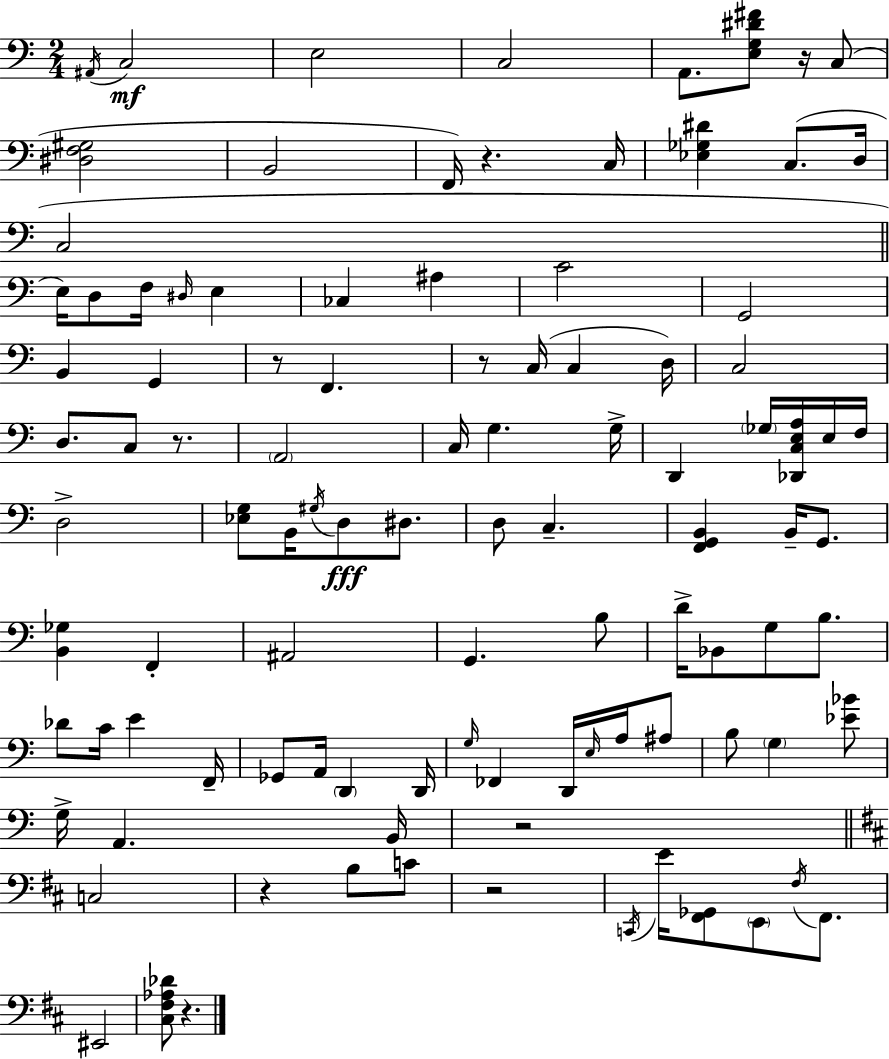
{A#2/s} C3/h E3/h C3/h A2/e. [E3,G3,D#4,F#4]/e R/s C3/e [D#3,F3,G#3]/h B2/h F2/s R/q. C3/s [Eb3,Gb3,D#4]/q C3/e. D3/s C3/h E3/s D3/e F3/s {D#3/s} E3/q Cb3/q A#3/q C4/h G2/h B2/q G2/q R/e F2/q. R/e C3/s C3/q D3/s C3/h D3/e. C3/e R/e. A2/h C3/s G3/q. G3/s D2/q Gb3/s [Db2,C3,E3,A3]/s E3/s F3/s D3/h [Eb3,G3]/e B2/s {G#3/s} D3/e D#3/e. D3/e C3/q. [F2,G2,B2]/q B2/s G2/e. [B2,Gb3]/q F2/q A#2/h G2/q. B3/e D4/s Bb2/e G3/e B3/e. Db4/e C4/s E4/q F2/s Gb2/e A2/s D2/q D2/s {G3/s} Fb2/q D2/s {E3/s} A3/s A#3/e B3/e G3/q [Eb4,Bb4]/e G3/s A2/q. B2/s R/h C3/h R/q B3/e C4/e R/h {C2/s} E4/s [F#2,Gb2]/e E2/e {F#3/s} F#2/e. E#2/h [C#3,F#3,Ab3,Db4]/e R/q.